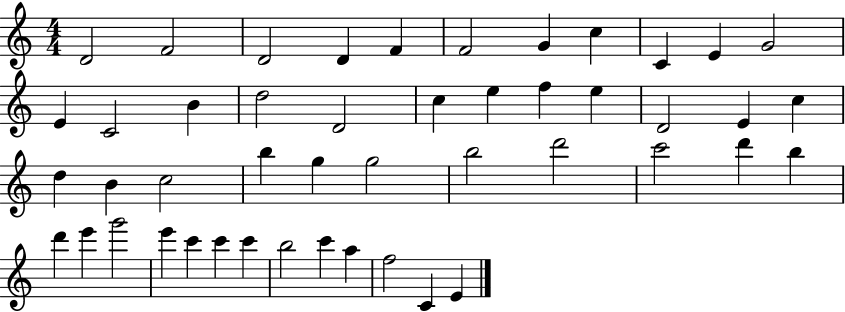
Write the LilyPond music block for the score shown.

{
  \clef treble
  \numericTimeSignature
  \time 4/4
  \key c \major
  d'2 f'2 | d'2 d'4 f'4 | f'2 g'4 c''4 | c'4 e'4 g'2 | \break e'4 c'2 b'4 | d''2 d'2 | c''4 e''4 f''4 e''4 | d'2 e'4 c''4 | \break d''4 b'4 c''2 | b''4 g''4 g''2 | b''2 d'''2 | c'''2 d'''4 b''4 | \break d'''4 e'''4 g'''2 | e'''4 c'''4 c'''4 c'''4 | b''2 c'''4 a''4 | f''2 c'4 e'4 | \break \bar "|."
}